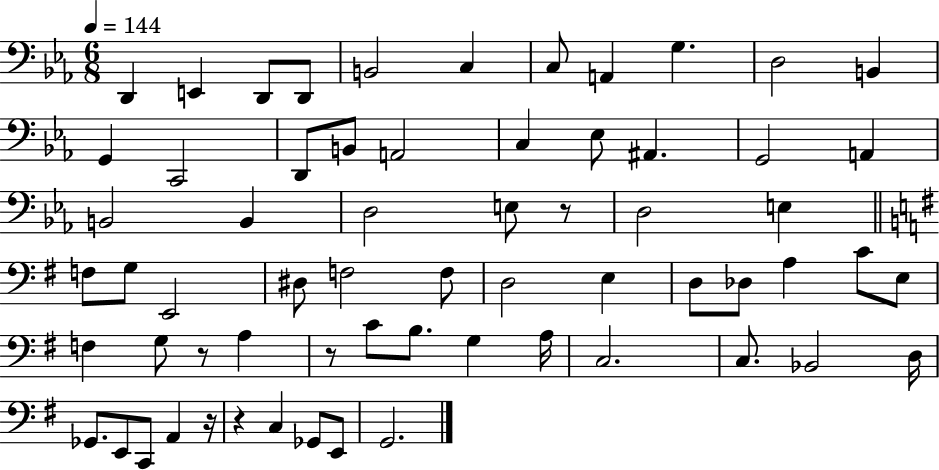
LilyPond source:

{
  \clef bass
  \numericTimeSignature
  \time 6/8
  \key ees \major
  \tempo 4 = 144
  d,4 e,4 d,8 d,8 | b,2 c4 | c8 a,4 g4. | d2 b,4 | \break g,4 c,2 | d,8 b,8 a,2 | c4 ees8 ais,4. | g,2 a,4 | \break b,2 b,4 | d2 e8 r8 | d2 e4 | \bar "||" \break \key g \major f8 g8 e,2 | dis8 f2 f8 | d2 e4 | d8 des8 a4 c'8 e8 | \break f4 g8 r8 a4 | r8 c'8 b8. g4 a16 | c2. | c8. bes,2 d16 | \break ges,8. e,8 c,8 a,4 r16 | r4 c4 ges,8 e,8 | g,2. | \bar "|."
}